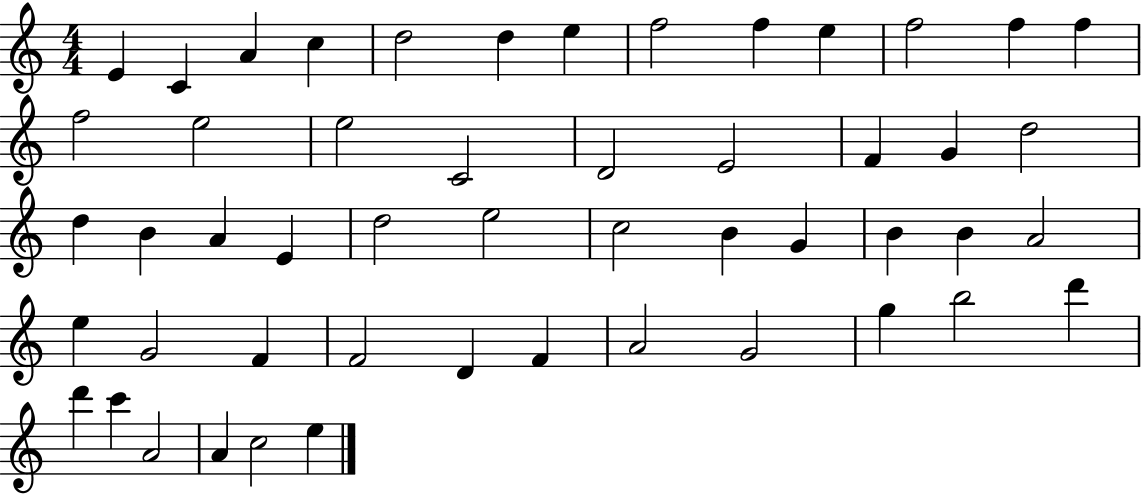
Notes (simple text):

E4/q C4/q A4/q C5/q D5/h D5/q E5/q F5/h F5/q E5/q F5/h F5/q F5/q F5/h E5/h E5/h C4/h D4/h E4/h F4/q G4/q D5/h D5/q B4/q A4/q E4/q D5/h E5/h C5/h B4/q G4/q B4/q B4/q A4/h E5/q G4/h F4/q F4/h D4/q F4/q A4/h G4/h G5/q B5/h D6/q D6/q C6/q A4/h A4/q C5/h E5/q